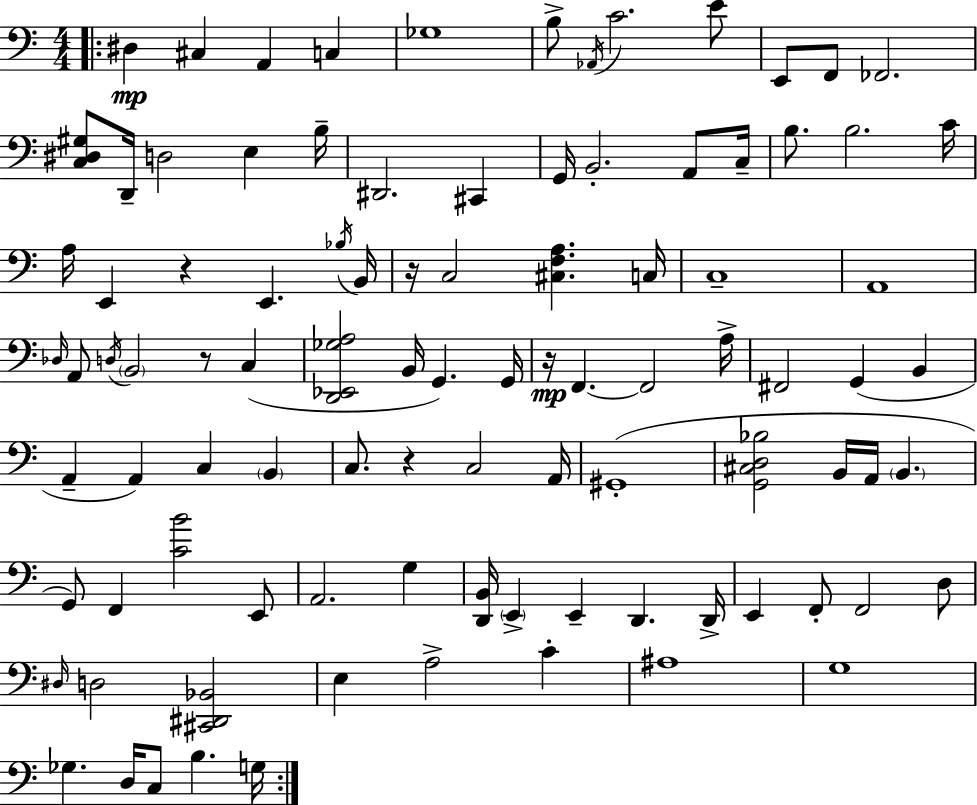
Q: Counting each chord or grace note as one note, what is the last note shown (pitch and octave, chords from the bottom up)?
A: G3